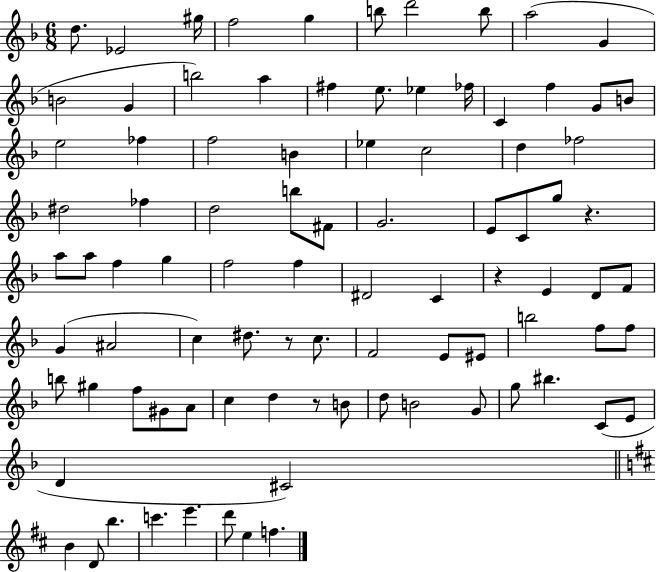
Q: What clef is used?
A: treble